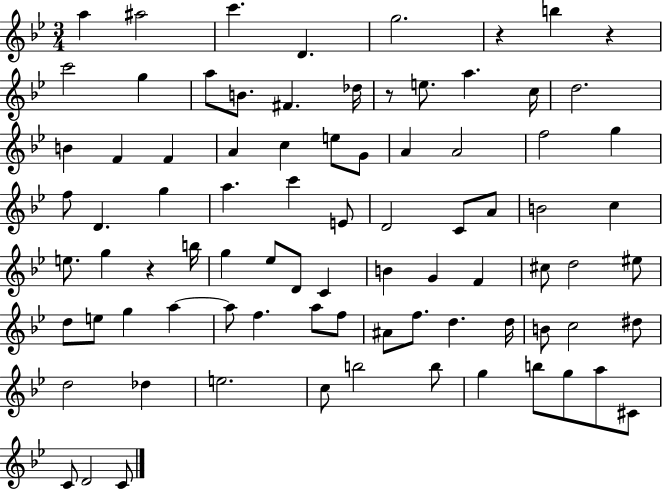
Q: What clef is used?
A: treble